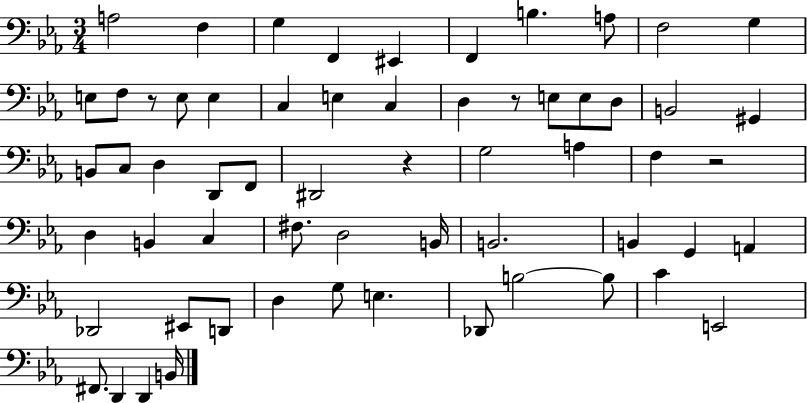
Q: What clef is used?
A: bass